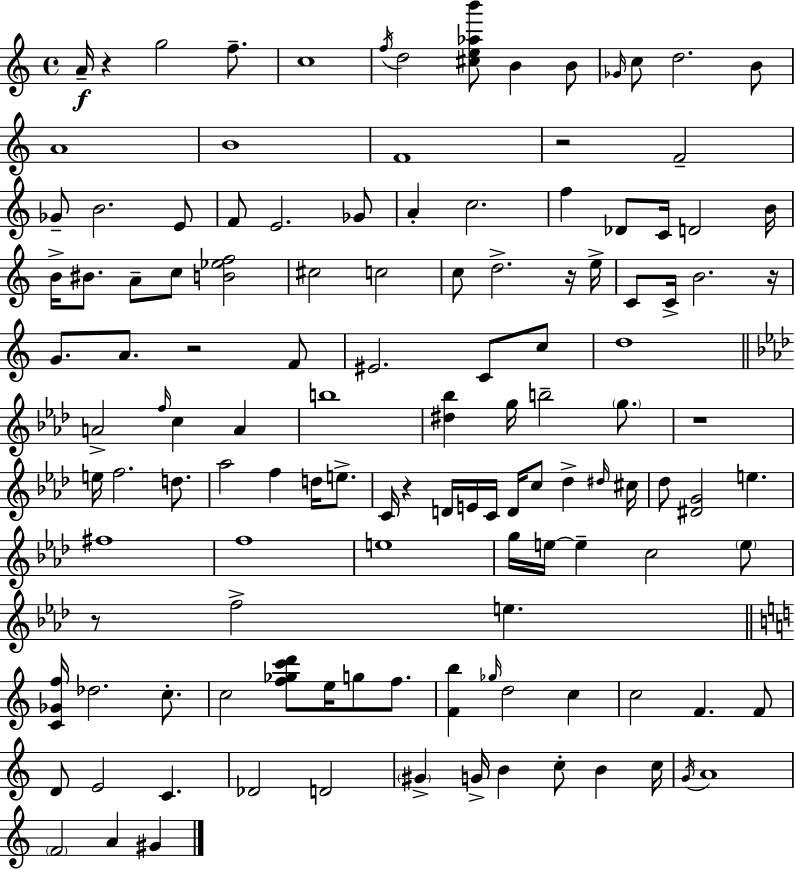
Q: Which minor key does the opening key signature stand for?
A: A minor